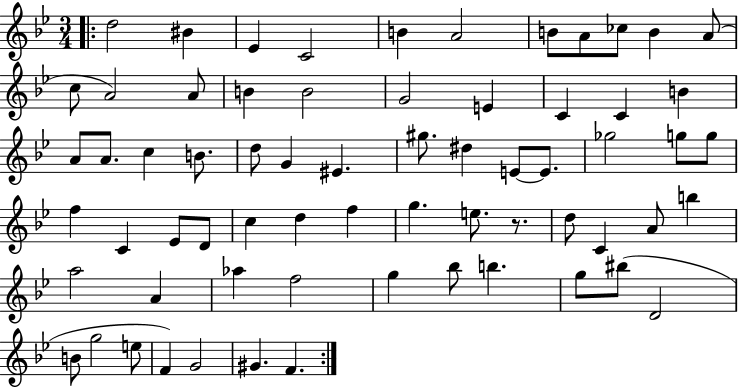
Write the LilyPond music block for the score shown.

{
  \clef treble
  \numericTimeSignature
  \time 3/4
  \key bes \major
  \repeat volta 2 { \bar ".|:" d''2 bis'4 | ees'4 c'2 | b'4 a'2 | b'8 a'8 ces''8 b'4 a'8( | \break c''8 a'2) a'8 | b'4 b'2 | g'2 e'4 | c'4 c'4 b'4 | \break a'8 a'8. c''4 b'8. | d''8 g'4 eis'4. | gis''8. dis''4 e'8~ e'8. | ges''2 g''8 g''8 | \break f''4 c'4 ees'8 d'8 | c''4 d''4 f''4 | g''4. e''8. r8. | d''8 c'4 a'8 b''4 | \break a''2 a'4 | aes''4 f''2 | g''4 bes''8 b''4. | g''8 bis''8( d'2 | \break b'8 g''2 e''8 | f'4) g'2 | gis'4. f'4. | }
}